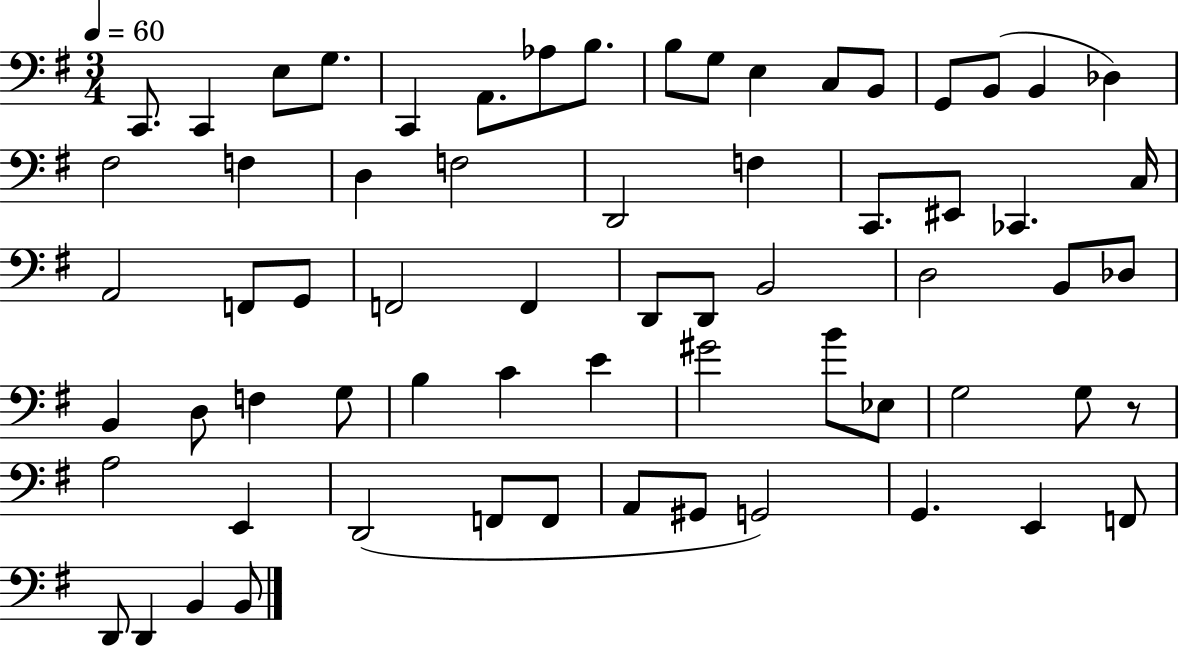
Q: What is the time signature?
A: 3/4